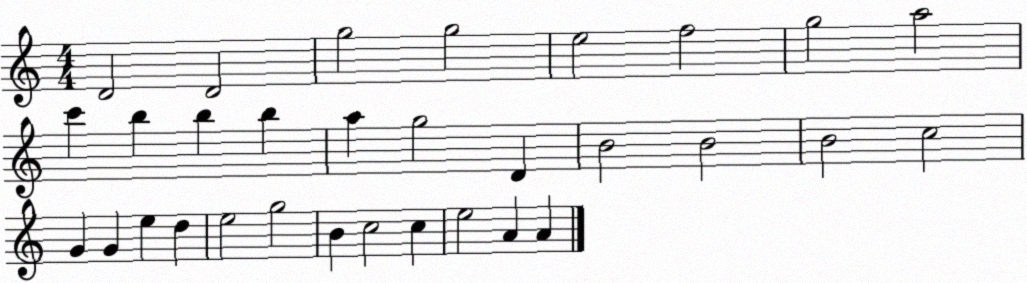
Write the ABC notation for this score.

X:1
T:
M:4/4
L:1/8
K:C
D4 D4 | g4 g4 | e4 f4 | g4 a4 |
c'2 b2 b2 b2 | a2 g4 D2 | B4 B4 | B4 c4 |
G2 G2 e2 d2 | e4 g4 | B2 c4 c2 | e4 A2 A2 |]